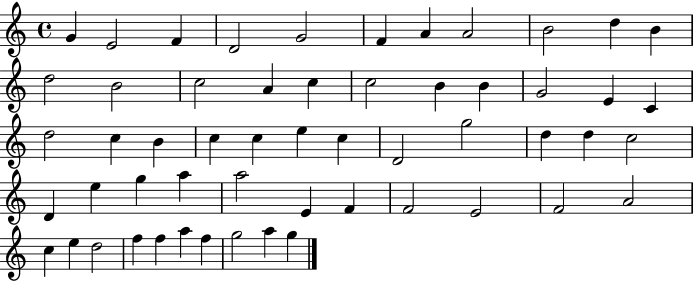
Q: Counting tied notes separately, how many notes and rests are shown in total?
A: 55